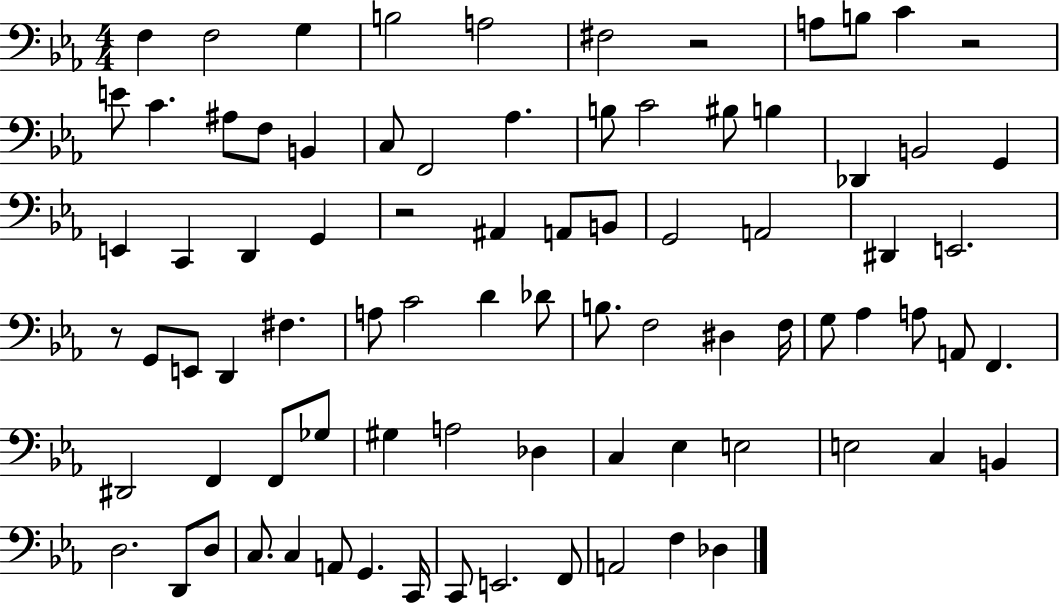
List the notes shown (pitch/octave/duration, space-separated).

F3/q F3/h G3/q B3/h A3/h F#3/h R/h A3/e B3/e C4/q R/h E4/e C4/q. A#3/e F3/e B2/q C3/e F2/h Ab3/q. B3/e C4/h B#3/e B3/q Db2/q B2/h G2/q E2/q C2/q D2/q G2/q R/h A#2/q A2/e B2/e G2/h A2/h D#2/q E2/h. R/e G2/e E2/e D2/q F#3/q. A3/e C4/h D4/q Db4/e B3/e. F3/h D#3/q F3/s G3/e Ab3/q A3/e A2/e F2/q. D#2/h F2/q F2/e Gb3/e G#3/q A3/h Db3/q C3/q Eb3/q E3/h E3/h C3/q B2/q D3/h. D2/e D3/e C3/e. C3/q A2/e G2/q. C2/s C2/e E2/h. F2/e A2/h F3/q Db3/q